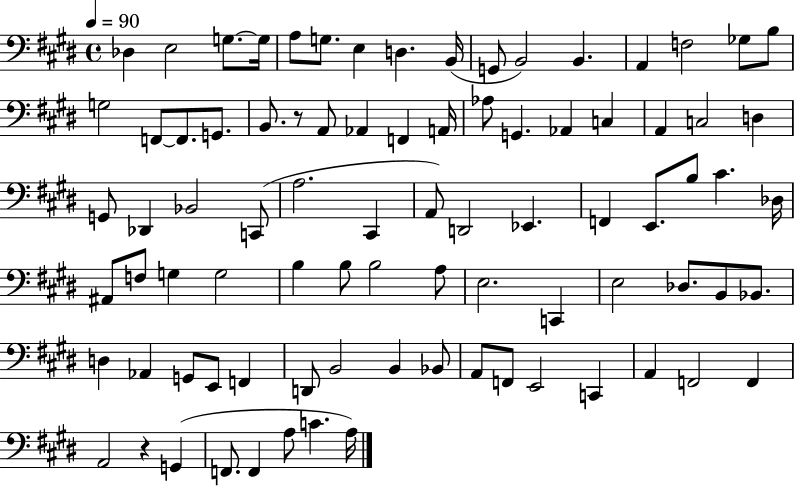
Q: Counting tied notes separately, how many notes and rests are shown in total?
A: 85